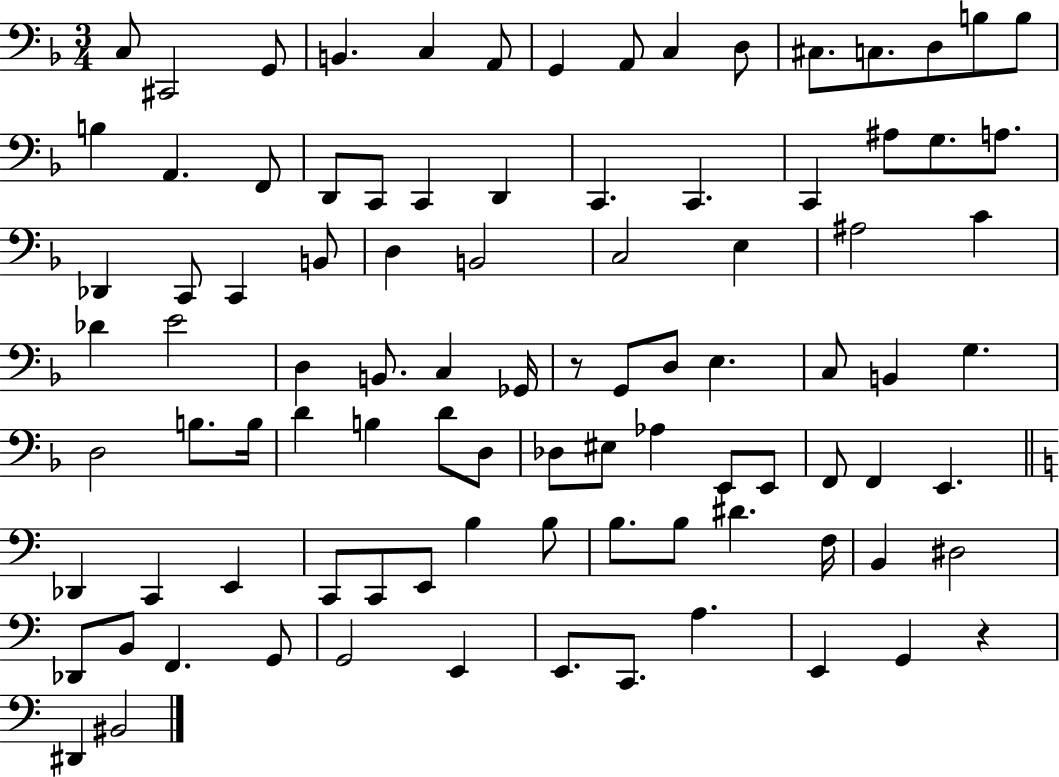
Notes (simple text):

C3/e C#2/h G2/e B2/q. C3/q A2/e G2/q A2/e C3/q D3/e C#3/e. C3/e. D3/e B3/e B3/e B3/q A2/q. F2/e D2/e C2/e C2/q D2/q C2/q. C2/q. C2/q A#3/e G3/e. A3/e. Db2/q C2/e C2/q B2/e D3/q B2/h C3/h E3/q A#3/h C4/q Db4/q E4/h D3/q B2/e. C3/q Gb2/s R/e G2/e D3/e E3/q. C3/e B2/q G3/q. D3/h B3/e. B3/s D4/q B3/q D4/e D3/e Db3/e E#3/e Ab3/q E2/e E2/e F2/e F2/q E2/q. Db2/q C2/q E2/q C2/e C2/e E2/e B3/q B3/e B3/e. B3/e D#4/q. F3/s B2/q D#3/h Db2/e B2/e F2/q. G2/e G2/h E2/q E2/e. C2/e. A3/q. E2/q G2/q R/q D#2/q B#2/h